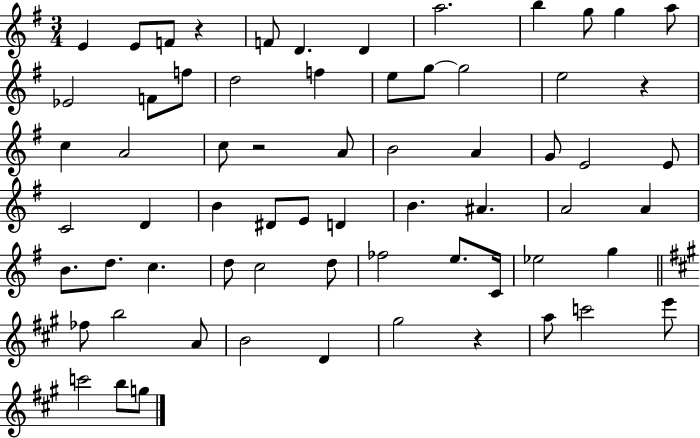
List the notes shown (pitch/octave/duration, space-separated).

E4/q E4/e F4/e R/q F4/e D4/q. D4/q A5/h. B5/q G5/e G5/q A5/e Eb4/h F4/e F5/e D5/h F5/q E5/e G5/e G5/h E5/h R/q C5/q A4/h C5/e R/h A4/e B4/h A4/q G4/e E4/h E4/e C4/h D4/q B4/q D#4/e E4/e D4/q B4/q. A#4/q. A4/h A4/q B4/e. D5/e. C5/q. D5/e C5/h D5/e Fb5/h E5/e. C4/s Eb5/h G5/q Fb5/e B5/h A4/e B4/h D4/q G#5/h R/q A5/e C6/h E6/e C6/h B5/e G5/e